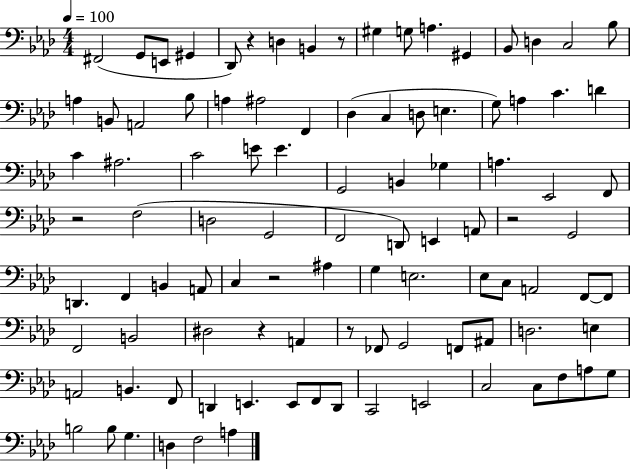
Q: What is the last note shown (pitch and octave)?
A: A3